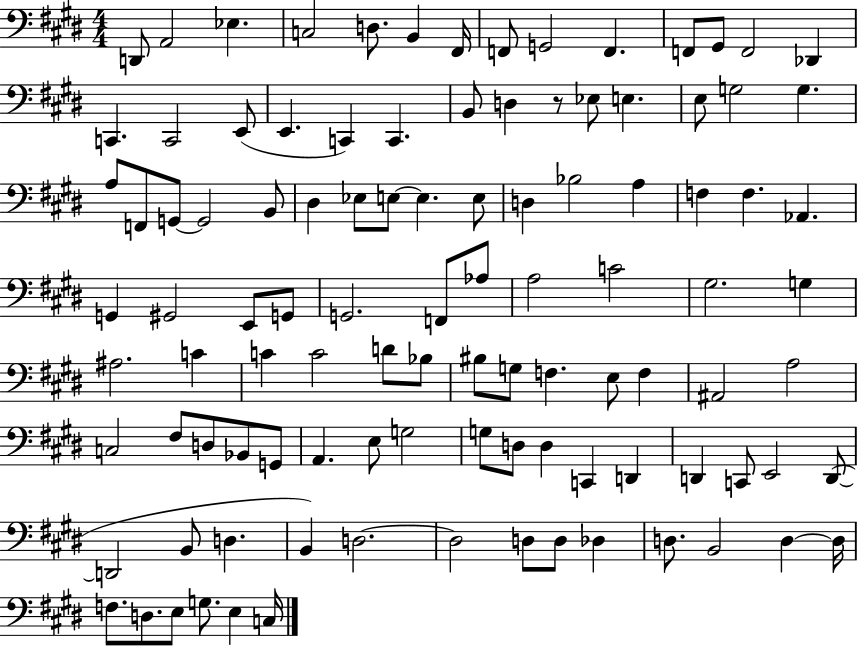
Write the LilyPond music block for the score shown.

{
  \clef bass
  \numericTimeSignature
  \time 4/4
  \key e \major
  d,8 a,2 ees4. | c2 d8. b,4 fis,16 | f,8 g,2 f,4. | f,8 gis,8 f,2 des,4 | \break c,4. c,2 e,8( | e,4. c,4) c,4. | b,8 d4 r8 ees8 e4. | e8 g2 g4. | \break a8 f,8 g,8~ g,2 b,8 | dis4 ees8 e8~ e4. e8 | d4 bes2 a4 | f4 f4. aes,4. | \break g,4 gis,2 e,8 g,8 | g,2. f,8 aes8 | a2 c'2 | gis2. g4 | \break ais2. c'4 | c'4 c'2 d'8 bes8 | bis8 g8 f4. e8 f4 | ais,2 a2 | \break c2 fis8 d8 bes,8 g,8 | a,4. e8 g2 | g8 d8 d4 c,4 d,4 | d,4 c,8 e,2 d,8~( | \break d,2 b,8 d4. | b,4) d2.~ | d2 d8 d8 des4 | d8. b,2 d4~ d16 | \break f8. d8. e8 g8. e4 c16 | \bar "|."
}